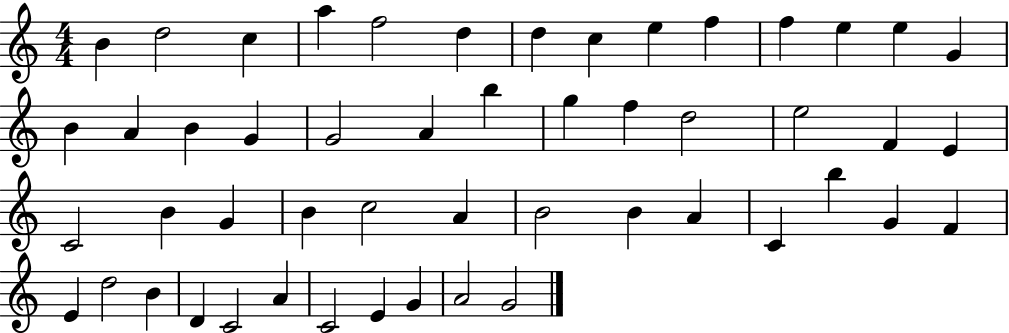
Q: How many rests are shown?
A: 0